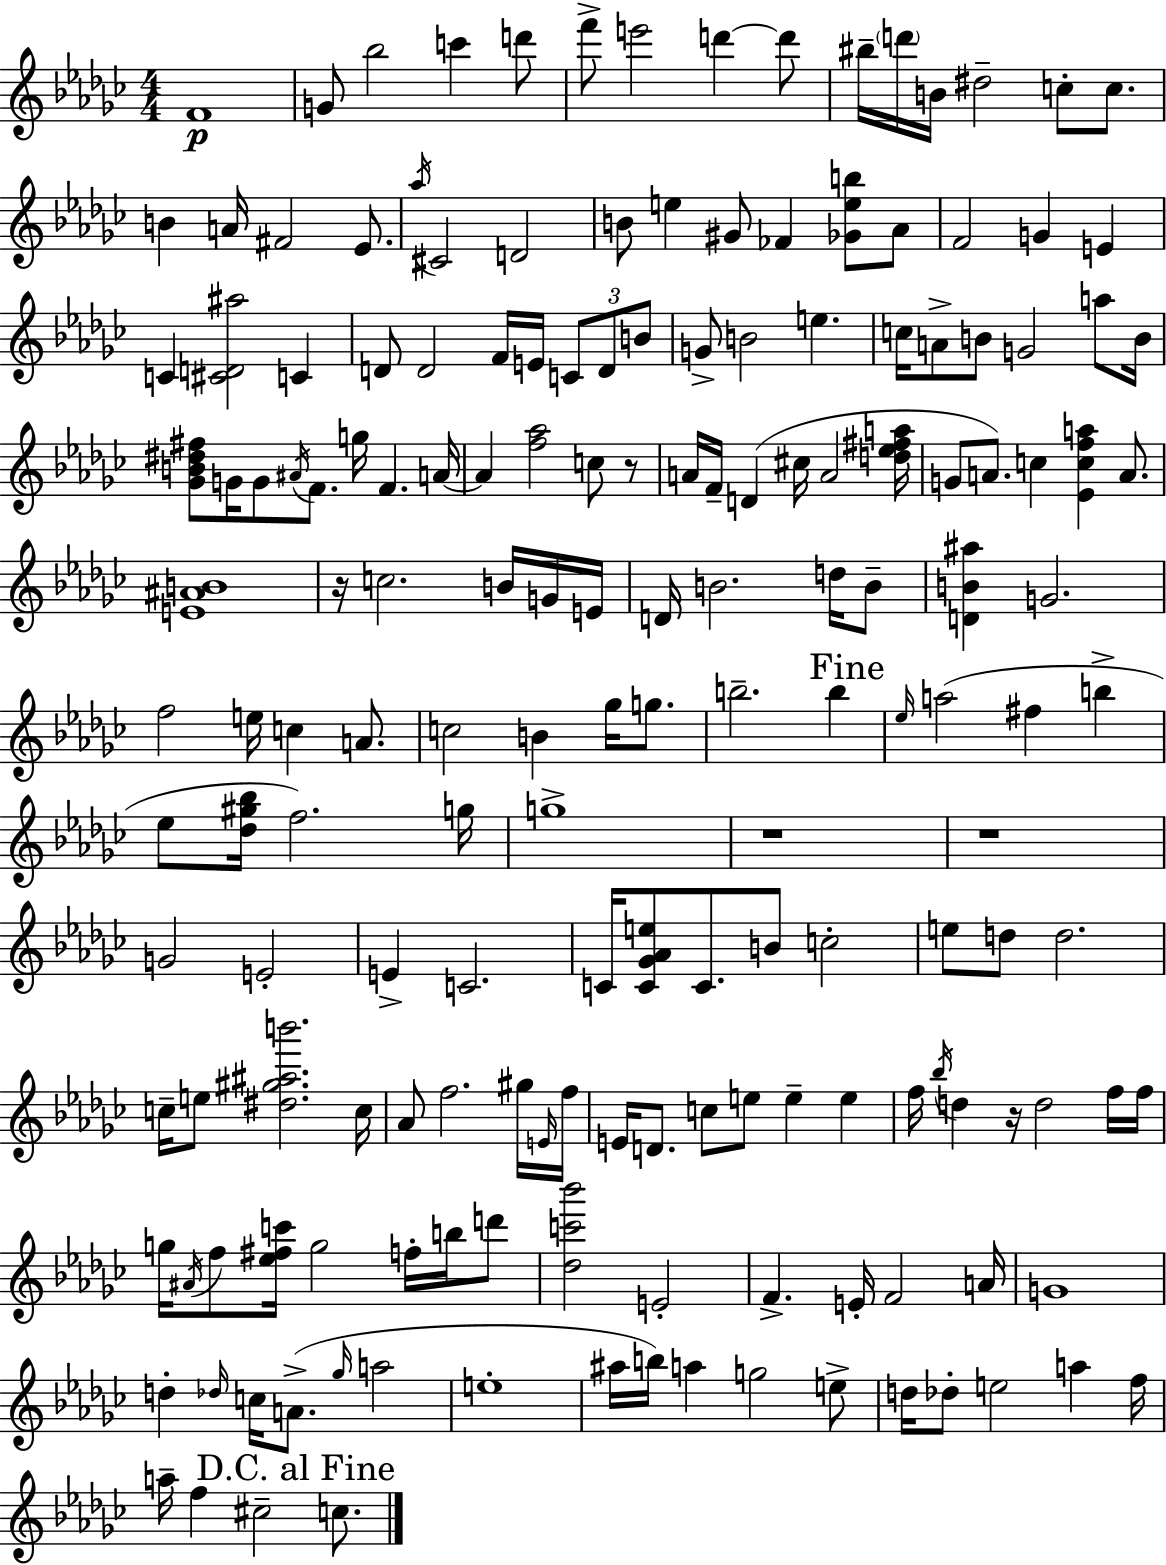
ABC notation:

X:1
T:
M:4/4
L:1/8
K:Ebm
!p!F8 | =G b4 =c'2 =d' | !accent!f' =e'4 =d'2- =d' | !tenuto!^b/2 =d'/2 =B/2 !tenuto!^d4 .=c =c3/2 |
=B2 =A/2 ^F4 E3/2 | {/a/2} ^C4 =D4 | =B =e2 ^G _F2 [_G=e=b] A | F4 =G2 =E2 |
=C2 [^C=D^a]4 =C2 | =D =D4 F/2 =E/2 (3=C =D =B | !accent!=G =B4 =e3 | =c/2 !accent!=A =B =G4 =a =B/2 |
[G=B^d^f] =G/2 =G {/^A/2} =F3/2 =g/2 =F3 =A/2- | =A2 [f_a]4 =c z | =A/2 !tenuto!F/2 (=D2 ^c/2 =A4 [=de^f=a]/2 | =G =A3/2) =c2 [E=cf=a]2 =A3/2 |
[=E^A=B]8 | z/2 =c6 =B/2 =G/2 =E/2 | =D/2 =B6 =d/2 !tenuto!=B | [=D=B^a]2 =G6 |
f4 =e/2 =c2 =A3/2 | =c4 =B2 g/2 =g3/2 | !tenuto!=b6 =b2 "^Fine"| {e/2} (=a4 ^f2 !accent!=b2 |
e [d^gb]/2 f6) =g/2 | !accent!=g8 | z8 | z8 |
=G4 .=E4 | !accent!=E2 =C6 | =C/2 [=CGA=e] =C3/2 =B .=c4 | =e =d =d6 |
!tenuto!=c/2 =e [^d^g^a=b']6 =c/2 | A f6 ^g/2 {=E/2} f/2 | =E/2 =D3/2 =c =e !tenuto!=e2 =e2 | f/2 {/b/2} =d2 z/2 =d4 f/2 f/2 |
=g/2 {/^A/2} f [e^f=c']/2 =g4 .=f/2 =b/2 =d' | [d=c'b']4 .=E4 | !accent!F3 .=E/2 F4 =A/2 | =G8 |
.=d2 {_d/2} =c/2 (!accent!=A3/2 {g/2} =a4 | .=e8 | ^a/2 =b/2) =a2 =g4 !accent!=e | =d/2 ._d =e4 =a2 f/2 |
!tenuto!=a/2 f2 !tenuto!^c4 =c3/2 "^D.C. al Fine"|]